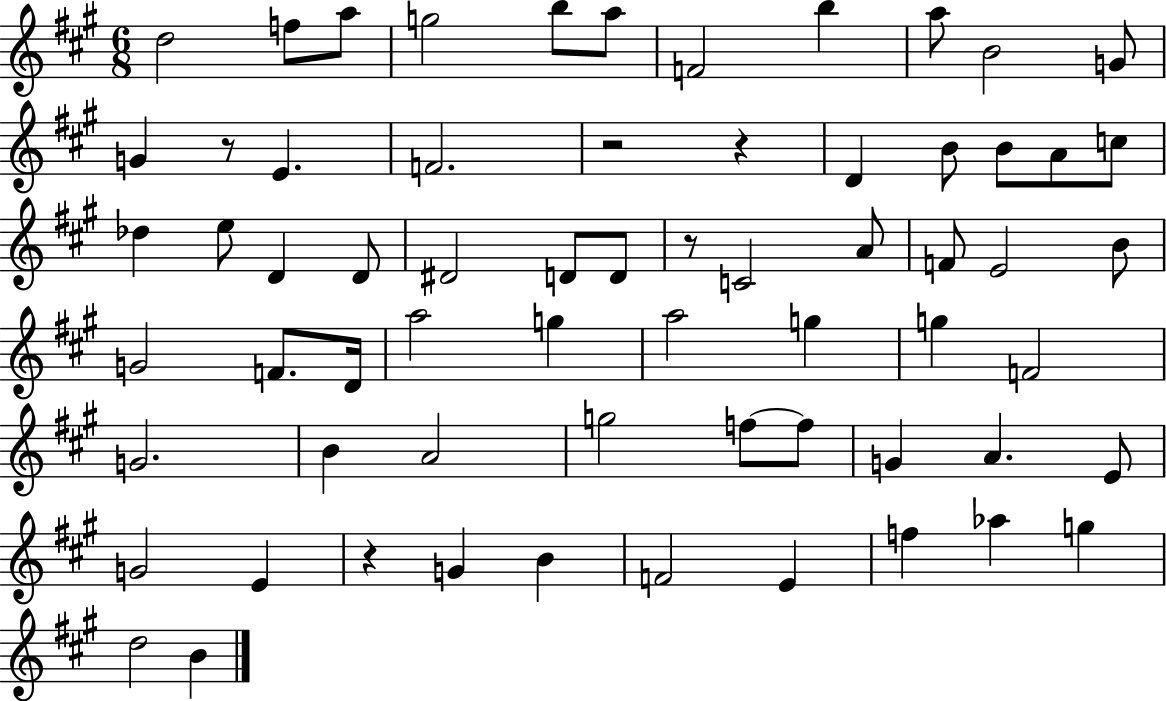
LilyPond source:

{
  \clef treble
  \numericTimeSignature
  \time 6/8
  \key a \major
  d''2 f''8 a''8 | g''2 b''8 a''8 | f'2 b''4 | a''8 b'2 g'8 | \break g'4 r8 e'4. | f'2. | r2 r4 | d'4 b'8 b'8 a'8 c''8 | \break des''4 e''8 d'4 d'8 | dis'2 d'8 d'8 | r8 c'2 a'8 | f'8 e'2 b'8 | \break g'2 f'8. d'16 | a''2 g''4 | a''2 g''4 | g''4 f'2 | \break g'2. | b'4 a'2 | g''2 f''8~ f''8 | g'4 a'4. e'8 | \break g'2 e'4 | r4 g'4 b'4 | f'2 e'4 | f''4 aes''4 g''4 | \break d''2 b'4 | \bar "|."
}